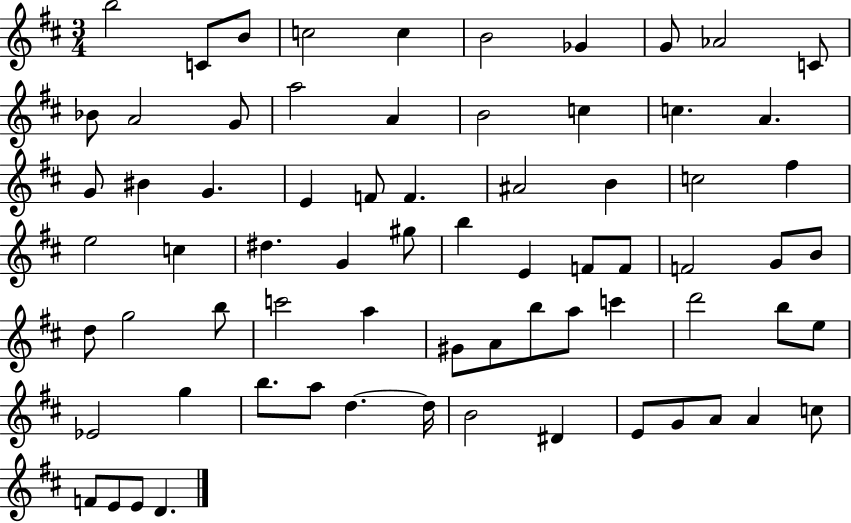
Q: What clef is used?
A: treble